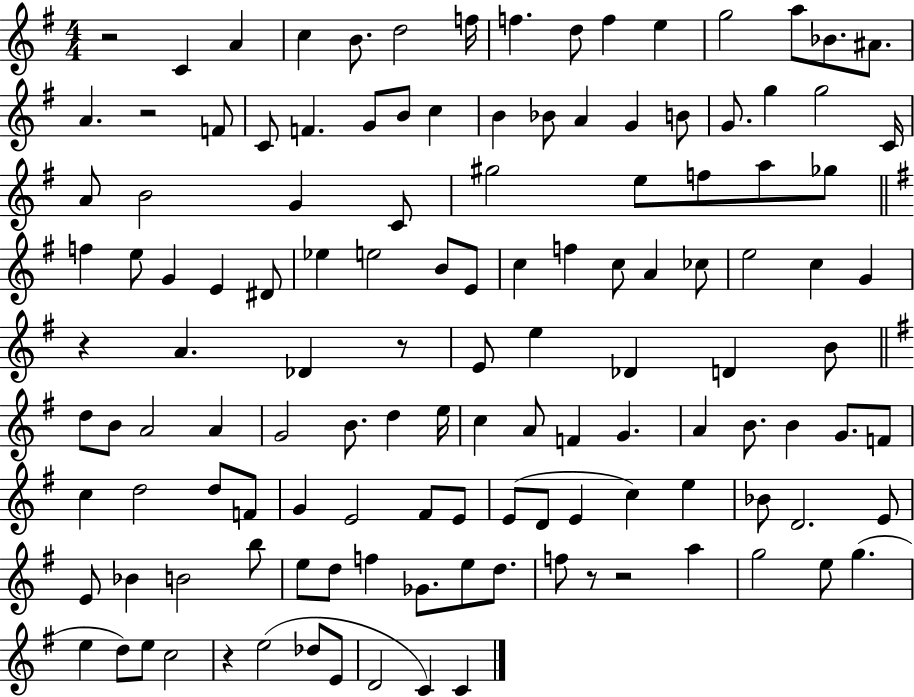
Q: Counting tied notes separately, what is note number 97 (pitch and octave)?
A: E4